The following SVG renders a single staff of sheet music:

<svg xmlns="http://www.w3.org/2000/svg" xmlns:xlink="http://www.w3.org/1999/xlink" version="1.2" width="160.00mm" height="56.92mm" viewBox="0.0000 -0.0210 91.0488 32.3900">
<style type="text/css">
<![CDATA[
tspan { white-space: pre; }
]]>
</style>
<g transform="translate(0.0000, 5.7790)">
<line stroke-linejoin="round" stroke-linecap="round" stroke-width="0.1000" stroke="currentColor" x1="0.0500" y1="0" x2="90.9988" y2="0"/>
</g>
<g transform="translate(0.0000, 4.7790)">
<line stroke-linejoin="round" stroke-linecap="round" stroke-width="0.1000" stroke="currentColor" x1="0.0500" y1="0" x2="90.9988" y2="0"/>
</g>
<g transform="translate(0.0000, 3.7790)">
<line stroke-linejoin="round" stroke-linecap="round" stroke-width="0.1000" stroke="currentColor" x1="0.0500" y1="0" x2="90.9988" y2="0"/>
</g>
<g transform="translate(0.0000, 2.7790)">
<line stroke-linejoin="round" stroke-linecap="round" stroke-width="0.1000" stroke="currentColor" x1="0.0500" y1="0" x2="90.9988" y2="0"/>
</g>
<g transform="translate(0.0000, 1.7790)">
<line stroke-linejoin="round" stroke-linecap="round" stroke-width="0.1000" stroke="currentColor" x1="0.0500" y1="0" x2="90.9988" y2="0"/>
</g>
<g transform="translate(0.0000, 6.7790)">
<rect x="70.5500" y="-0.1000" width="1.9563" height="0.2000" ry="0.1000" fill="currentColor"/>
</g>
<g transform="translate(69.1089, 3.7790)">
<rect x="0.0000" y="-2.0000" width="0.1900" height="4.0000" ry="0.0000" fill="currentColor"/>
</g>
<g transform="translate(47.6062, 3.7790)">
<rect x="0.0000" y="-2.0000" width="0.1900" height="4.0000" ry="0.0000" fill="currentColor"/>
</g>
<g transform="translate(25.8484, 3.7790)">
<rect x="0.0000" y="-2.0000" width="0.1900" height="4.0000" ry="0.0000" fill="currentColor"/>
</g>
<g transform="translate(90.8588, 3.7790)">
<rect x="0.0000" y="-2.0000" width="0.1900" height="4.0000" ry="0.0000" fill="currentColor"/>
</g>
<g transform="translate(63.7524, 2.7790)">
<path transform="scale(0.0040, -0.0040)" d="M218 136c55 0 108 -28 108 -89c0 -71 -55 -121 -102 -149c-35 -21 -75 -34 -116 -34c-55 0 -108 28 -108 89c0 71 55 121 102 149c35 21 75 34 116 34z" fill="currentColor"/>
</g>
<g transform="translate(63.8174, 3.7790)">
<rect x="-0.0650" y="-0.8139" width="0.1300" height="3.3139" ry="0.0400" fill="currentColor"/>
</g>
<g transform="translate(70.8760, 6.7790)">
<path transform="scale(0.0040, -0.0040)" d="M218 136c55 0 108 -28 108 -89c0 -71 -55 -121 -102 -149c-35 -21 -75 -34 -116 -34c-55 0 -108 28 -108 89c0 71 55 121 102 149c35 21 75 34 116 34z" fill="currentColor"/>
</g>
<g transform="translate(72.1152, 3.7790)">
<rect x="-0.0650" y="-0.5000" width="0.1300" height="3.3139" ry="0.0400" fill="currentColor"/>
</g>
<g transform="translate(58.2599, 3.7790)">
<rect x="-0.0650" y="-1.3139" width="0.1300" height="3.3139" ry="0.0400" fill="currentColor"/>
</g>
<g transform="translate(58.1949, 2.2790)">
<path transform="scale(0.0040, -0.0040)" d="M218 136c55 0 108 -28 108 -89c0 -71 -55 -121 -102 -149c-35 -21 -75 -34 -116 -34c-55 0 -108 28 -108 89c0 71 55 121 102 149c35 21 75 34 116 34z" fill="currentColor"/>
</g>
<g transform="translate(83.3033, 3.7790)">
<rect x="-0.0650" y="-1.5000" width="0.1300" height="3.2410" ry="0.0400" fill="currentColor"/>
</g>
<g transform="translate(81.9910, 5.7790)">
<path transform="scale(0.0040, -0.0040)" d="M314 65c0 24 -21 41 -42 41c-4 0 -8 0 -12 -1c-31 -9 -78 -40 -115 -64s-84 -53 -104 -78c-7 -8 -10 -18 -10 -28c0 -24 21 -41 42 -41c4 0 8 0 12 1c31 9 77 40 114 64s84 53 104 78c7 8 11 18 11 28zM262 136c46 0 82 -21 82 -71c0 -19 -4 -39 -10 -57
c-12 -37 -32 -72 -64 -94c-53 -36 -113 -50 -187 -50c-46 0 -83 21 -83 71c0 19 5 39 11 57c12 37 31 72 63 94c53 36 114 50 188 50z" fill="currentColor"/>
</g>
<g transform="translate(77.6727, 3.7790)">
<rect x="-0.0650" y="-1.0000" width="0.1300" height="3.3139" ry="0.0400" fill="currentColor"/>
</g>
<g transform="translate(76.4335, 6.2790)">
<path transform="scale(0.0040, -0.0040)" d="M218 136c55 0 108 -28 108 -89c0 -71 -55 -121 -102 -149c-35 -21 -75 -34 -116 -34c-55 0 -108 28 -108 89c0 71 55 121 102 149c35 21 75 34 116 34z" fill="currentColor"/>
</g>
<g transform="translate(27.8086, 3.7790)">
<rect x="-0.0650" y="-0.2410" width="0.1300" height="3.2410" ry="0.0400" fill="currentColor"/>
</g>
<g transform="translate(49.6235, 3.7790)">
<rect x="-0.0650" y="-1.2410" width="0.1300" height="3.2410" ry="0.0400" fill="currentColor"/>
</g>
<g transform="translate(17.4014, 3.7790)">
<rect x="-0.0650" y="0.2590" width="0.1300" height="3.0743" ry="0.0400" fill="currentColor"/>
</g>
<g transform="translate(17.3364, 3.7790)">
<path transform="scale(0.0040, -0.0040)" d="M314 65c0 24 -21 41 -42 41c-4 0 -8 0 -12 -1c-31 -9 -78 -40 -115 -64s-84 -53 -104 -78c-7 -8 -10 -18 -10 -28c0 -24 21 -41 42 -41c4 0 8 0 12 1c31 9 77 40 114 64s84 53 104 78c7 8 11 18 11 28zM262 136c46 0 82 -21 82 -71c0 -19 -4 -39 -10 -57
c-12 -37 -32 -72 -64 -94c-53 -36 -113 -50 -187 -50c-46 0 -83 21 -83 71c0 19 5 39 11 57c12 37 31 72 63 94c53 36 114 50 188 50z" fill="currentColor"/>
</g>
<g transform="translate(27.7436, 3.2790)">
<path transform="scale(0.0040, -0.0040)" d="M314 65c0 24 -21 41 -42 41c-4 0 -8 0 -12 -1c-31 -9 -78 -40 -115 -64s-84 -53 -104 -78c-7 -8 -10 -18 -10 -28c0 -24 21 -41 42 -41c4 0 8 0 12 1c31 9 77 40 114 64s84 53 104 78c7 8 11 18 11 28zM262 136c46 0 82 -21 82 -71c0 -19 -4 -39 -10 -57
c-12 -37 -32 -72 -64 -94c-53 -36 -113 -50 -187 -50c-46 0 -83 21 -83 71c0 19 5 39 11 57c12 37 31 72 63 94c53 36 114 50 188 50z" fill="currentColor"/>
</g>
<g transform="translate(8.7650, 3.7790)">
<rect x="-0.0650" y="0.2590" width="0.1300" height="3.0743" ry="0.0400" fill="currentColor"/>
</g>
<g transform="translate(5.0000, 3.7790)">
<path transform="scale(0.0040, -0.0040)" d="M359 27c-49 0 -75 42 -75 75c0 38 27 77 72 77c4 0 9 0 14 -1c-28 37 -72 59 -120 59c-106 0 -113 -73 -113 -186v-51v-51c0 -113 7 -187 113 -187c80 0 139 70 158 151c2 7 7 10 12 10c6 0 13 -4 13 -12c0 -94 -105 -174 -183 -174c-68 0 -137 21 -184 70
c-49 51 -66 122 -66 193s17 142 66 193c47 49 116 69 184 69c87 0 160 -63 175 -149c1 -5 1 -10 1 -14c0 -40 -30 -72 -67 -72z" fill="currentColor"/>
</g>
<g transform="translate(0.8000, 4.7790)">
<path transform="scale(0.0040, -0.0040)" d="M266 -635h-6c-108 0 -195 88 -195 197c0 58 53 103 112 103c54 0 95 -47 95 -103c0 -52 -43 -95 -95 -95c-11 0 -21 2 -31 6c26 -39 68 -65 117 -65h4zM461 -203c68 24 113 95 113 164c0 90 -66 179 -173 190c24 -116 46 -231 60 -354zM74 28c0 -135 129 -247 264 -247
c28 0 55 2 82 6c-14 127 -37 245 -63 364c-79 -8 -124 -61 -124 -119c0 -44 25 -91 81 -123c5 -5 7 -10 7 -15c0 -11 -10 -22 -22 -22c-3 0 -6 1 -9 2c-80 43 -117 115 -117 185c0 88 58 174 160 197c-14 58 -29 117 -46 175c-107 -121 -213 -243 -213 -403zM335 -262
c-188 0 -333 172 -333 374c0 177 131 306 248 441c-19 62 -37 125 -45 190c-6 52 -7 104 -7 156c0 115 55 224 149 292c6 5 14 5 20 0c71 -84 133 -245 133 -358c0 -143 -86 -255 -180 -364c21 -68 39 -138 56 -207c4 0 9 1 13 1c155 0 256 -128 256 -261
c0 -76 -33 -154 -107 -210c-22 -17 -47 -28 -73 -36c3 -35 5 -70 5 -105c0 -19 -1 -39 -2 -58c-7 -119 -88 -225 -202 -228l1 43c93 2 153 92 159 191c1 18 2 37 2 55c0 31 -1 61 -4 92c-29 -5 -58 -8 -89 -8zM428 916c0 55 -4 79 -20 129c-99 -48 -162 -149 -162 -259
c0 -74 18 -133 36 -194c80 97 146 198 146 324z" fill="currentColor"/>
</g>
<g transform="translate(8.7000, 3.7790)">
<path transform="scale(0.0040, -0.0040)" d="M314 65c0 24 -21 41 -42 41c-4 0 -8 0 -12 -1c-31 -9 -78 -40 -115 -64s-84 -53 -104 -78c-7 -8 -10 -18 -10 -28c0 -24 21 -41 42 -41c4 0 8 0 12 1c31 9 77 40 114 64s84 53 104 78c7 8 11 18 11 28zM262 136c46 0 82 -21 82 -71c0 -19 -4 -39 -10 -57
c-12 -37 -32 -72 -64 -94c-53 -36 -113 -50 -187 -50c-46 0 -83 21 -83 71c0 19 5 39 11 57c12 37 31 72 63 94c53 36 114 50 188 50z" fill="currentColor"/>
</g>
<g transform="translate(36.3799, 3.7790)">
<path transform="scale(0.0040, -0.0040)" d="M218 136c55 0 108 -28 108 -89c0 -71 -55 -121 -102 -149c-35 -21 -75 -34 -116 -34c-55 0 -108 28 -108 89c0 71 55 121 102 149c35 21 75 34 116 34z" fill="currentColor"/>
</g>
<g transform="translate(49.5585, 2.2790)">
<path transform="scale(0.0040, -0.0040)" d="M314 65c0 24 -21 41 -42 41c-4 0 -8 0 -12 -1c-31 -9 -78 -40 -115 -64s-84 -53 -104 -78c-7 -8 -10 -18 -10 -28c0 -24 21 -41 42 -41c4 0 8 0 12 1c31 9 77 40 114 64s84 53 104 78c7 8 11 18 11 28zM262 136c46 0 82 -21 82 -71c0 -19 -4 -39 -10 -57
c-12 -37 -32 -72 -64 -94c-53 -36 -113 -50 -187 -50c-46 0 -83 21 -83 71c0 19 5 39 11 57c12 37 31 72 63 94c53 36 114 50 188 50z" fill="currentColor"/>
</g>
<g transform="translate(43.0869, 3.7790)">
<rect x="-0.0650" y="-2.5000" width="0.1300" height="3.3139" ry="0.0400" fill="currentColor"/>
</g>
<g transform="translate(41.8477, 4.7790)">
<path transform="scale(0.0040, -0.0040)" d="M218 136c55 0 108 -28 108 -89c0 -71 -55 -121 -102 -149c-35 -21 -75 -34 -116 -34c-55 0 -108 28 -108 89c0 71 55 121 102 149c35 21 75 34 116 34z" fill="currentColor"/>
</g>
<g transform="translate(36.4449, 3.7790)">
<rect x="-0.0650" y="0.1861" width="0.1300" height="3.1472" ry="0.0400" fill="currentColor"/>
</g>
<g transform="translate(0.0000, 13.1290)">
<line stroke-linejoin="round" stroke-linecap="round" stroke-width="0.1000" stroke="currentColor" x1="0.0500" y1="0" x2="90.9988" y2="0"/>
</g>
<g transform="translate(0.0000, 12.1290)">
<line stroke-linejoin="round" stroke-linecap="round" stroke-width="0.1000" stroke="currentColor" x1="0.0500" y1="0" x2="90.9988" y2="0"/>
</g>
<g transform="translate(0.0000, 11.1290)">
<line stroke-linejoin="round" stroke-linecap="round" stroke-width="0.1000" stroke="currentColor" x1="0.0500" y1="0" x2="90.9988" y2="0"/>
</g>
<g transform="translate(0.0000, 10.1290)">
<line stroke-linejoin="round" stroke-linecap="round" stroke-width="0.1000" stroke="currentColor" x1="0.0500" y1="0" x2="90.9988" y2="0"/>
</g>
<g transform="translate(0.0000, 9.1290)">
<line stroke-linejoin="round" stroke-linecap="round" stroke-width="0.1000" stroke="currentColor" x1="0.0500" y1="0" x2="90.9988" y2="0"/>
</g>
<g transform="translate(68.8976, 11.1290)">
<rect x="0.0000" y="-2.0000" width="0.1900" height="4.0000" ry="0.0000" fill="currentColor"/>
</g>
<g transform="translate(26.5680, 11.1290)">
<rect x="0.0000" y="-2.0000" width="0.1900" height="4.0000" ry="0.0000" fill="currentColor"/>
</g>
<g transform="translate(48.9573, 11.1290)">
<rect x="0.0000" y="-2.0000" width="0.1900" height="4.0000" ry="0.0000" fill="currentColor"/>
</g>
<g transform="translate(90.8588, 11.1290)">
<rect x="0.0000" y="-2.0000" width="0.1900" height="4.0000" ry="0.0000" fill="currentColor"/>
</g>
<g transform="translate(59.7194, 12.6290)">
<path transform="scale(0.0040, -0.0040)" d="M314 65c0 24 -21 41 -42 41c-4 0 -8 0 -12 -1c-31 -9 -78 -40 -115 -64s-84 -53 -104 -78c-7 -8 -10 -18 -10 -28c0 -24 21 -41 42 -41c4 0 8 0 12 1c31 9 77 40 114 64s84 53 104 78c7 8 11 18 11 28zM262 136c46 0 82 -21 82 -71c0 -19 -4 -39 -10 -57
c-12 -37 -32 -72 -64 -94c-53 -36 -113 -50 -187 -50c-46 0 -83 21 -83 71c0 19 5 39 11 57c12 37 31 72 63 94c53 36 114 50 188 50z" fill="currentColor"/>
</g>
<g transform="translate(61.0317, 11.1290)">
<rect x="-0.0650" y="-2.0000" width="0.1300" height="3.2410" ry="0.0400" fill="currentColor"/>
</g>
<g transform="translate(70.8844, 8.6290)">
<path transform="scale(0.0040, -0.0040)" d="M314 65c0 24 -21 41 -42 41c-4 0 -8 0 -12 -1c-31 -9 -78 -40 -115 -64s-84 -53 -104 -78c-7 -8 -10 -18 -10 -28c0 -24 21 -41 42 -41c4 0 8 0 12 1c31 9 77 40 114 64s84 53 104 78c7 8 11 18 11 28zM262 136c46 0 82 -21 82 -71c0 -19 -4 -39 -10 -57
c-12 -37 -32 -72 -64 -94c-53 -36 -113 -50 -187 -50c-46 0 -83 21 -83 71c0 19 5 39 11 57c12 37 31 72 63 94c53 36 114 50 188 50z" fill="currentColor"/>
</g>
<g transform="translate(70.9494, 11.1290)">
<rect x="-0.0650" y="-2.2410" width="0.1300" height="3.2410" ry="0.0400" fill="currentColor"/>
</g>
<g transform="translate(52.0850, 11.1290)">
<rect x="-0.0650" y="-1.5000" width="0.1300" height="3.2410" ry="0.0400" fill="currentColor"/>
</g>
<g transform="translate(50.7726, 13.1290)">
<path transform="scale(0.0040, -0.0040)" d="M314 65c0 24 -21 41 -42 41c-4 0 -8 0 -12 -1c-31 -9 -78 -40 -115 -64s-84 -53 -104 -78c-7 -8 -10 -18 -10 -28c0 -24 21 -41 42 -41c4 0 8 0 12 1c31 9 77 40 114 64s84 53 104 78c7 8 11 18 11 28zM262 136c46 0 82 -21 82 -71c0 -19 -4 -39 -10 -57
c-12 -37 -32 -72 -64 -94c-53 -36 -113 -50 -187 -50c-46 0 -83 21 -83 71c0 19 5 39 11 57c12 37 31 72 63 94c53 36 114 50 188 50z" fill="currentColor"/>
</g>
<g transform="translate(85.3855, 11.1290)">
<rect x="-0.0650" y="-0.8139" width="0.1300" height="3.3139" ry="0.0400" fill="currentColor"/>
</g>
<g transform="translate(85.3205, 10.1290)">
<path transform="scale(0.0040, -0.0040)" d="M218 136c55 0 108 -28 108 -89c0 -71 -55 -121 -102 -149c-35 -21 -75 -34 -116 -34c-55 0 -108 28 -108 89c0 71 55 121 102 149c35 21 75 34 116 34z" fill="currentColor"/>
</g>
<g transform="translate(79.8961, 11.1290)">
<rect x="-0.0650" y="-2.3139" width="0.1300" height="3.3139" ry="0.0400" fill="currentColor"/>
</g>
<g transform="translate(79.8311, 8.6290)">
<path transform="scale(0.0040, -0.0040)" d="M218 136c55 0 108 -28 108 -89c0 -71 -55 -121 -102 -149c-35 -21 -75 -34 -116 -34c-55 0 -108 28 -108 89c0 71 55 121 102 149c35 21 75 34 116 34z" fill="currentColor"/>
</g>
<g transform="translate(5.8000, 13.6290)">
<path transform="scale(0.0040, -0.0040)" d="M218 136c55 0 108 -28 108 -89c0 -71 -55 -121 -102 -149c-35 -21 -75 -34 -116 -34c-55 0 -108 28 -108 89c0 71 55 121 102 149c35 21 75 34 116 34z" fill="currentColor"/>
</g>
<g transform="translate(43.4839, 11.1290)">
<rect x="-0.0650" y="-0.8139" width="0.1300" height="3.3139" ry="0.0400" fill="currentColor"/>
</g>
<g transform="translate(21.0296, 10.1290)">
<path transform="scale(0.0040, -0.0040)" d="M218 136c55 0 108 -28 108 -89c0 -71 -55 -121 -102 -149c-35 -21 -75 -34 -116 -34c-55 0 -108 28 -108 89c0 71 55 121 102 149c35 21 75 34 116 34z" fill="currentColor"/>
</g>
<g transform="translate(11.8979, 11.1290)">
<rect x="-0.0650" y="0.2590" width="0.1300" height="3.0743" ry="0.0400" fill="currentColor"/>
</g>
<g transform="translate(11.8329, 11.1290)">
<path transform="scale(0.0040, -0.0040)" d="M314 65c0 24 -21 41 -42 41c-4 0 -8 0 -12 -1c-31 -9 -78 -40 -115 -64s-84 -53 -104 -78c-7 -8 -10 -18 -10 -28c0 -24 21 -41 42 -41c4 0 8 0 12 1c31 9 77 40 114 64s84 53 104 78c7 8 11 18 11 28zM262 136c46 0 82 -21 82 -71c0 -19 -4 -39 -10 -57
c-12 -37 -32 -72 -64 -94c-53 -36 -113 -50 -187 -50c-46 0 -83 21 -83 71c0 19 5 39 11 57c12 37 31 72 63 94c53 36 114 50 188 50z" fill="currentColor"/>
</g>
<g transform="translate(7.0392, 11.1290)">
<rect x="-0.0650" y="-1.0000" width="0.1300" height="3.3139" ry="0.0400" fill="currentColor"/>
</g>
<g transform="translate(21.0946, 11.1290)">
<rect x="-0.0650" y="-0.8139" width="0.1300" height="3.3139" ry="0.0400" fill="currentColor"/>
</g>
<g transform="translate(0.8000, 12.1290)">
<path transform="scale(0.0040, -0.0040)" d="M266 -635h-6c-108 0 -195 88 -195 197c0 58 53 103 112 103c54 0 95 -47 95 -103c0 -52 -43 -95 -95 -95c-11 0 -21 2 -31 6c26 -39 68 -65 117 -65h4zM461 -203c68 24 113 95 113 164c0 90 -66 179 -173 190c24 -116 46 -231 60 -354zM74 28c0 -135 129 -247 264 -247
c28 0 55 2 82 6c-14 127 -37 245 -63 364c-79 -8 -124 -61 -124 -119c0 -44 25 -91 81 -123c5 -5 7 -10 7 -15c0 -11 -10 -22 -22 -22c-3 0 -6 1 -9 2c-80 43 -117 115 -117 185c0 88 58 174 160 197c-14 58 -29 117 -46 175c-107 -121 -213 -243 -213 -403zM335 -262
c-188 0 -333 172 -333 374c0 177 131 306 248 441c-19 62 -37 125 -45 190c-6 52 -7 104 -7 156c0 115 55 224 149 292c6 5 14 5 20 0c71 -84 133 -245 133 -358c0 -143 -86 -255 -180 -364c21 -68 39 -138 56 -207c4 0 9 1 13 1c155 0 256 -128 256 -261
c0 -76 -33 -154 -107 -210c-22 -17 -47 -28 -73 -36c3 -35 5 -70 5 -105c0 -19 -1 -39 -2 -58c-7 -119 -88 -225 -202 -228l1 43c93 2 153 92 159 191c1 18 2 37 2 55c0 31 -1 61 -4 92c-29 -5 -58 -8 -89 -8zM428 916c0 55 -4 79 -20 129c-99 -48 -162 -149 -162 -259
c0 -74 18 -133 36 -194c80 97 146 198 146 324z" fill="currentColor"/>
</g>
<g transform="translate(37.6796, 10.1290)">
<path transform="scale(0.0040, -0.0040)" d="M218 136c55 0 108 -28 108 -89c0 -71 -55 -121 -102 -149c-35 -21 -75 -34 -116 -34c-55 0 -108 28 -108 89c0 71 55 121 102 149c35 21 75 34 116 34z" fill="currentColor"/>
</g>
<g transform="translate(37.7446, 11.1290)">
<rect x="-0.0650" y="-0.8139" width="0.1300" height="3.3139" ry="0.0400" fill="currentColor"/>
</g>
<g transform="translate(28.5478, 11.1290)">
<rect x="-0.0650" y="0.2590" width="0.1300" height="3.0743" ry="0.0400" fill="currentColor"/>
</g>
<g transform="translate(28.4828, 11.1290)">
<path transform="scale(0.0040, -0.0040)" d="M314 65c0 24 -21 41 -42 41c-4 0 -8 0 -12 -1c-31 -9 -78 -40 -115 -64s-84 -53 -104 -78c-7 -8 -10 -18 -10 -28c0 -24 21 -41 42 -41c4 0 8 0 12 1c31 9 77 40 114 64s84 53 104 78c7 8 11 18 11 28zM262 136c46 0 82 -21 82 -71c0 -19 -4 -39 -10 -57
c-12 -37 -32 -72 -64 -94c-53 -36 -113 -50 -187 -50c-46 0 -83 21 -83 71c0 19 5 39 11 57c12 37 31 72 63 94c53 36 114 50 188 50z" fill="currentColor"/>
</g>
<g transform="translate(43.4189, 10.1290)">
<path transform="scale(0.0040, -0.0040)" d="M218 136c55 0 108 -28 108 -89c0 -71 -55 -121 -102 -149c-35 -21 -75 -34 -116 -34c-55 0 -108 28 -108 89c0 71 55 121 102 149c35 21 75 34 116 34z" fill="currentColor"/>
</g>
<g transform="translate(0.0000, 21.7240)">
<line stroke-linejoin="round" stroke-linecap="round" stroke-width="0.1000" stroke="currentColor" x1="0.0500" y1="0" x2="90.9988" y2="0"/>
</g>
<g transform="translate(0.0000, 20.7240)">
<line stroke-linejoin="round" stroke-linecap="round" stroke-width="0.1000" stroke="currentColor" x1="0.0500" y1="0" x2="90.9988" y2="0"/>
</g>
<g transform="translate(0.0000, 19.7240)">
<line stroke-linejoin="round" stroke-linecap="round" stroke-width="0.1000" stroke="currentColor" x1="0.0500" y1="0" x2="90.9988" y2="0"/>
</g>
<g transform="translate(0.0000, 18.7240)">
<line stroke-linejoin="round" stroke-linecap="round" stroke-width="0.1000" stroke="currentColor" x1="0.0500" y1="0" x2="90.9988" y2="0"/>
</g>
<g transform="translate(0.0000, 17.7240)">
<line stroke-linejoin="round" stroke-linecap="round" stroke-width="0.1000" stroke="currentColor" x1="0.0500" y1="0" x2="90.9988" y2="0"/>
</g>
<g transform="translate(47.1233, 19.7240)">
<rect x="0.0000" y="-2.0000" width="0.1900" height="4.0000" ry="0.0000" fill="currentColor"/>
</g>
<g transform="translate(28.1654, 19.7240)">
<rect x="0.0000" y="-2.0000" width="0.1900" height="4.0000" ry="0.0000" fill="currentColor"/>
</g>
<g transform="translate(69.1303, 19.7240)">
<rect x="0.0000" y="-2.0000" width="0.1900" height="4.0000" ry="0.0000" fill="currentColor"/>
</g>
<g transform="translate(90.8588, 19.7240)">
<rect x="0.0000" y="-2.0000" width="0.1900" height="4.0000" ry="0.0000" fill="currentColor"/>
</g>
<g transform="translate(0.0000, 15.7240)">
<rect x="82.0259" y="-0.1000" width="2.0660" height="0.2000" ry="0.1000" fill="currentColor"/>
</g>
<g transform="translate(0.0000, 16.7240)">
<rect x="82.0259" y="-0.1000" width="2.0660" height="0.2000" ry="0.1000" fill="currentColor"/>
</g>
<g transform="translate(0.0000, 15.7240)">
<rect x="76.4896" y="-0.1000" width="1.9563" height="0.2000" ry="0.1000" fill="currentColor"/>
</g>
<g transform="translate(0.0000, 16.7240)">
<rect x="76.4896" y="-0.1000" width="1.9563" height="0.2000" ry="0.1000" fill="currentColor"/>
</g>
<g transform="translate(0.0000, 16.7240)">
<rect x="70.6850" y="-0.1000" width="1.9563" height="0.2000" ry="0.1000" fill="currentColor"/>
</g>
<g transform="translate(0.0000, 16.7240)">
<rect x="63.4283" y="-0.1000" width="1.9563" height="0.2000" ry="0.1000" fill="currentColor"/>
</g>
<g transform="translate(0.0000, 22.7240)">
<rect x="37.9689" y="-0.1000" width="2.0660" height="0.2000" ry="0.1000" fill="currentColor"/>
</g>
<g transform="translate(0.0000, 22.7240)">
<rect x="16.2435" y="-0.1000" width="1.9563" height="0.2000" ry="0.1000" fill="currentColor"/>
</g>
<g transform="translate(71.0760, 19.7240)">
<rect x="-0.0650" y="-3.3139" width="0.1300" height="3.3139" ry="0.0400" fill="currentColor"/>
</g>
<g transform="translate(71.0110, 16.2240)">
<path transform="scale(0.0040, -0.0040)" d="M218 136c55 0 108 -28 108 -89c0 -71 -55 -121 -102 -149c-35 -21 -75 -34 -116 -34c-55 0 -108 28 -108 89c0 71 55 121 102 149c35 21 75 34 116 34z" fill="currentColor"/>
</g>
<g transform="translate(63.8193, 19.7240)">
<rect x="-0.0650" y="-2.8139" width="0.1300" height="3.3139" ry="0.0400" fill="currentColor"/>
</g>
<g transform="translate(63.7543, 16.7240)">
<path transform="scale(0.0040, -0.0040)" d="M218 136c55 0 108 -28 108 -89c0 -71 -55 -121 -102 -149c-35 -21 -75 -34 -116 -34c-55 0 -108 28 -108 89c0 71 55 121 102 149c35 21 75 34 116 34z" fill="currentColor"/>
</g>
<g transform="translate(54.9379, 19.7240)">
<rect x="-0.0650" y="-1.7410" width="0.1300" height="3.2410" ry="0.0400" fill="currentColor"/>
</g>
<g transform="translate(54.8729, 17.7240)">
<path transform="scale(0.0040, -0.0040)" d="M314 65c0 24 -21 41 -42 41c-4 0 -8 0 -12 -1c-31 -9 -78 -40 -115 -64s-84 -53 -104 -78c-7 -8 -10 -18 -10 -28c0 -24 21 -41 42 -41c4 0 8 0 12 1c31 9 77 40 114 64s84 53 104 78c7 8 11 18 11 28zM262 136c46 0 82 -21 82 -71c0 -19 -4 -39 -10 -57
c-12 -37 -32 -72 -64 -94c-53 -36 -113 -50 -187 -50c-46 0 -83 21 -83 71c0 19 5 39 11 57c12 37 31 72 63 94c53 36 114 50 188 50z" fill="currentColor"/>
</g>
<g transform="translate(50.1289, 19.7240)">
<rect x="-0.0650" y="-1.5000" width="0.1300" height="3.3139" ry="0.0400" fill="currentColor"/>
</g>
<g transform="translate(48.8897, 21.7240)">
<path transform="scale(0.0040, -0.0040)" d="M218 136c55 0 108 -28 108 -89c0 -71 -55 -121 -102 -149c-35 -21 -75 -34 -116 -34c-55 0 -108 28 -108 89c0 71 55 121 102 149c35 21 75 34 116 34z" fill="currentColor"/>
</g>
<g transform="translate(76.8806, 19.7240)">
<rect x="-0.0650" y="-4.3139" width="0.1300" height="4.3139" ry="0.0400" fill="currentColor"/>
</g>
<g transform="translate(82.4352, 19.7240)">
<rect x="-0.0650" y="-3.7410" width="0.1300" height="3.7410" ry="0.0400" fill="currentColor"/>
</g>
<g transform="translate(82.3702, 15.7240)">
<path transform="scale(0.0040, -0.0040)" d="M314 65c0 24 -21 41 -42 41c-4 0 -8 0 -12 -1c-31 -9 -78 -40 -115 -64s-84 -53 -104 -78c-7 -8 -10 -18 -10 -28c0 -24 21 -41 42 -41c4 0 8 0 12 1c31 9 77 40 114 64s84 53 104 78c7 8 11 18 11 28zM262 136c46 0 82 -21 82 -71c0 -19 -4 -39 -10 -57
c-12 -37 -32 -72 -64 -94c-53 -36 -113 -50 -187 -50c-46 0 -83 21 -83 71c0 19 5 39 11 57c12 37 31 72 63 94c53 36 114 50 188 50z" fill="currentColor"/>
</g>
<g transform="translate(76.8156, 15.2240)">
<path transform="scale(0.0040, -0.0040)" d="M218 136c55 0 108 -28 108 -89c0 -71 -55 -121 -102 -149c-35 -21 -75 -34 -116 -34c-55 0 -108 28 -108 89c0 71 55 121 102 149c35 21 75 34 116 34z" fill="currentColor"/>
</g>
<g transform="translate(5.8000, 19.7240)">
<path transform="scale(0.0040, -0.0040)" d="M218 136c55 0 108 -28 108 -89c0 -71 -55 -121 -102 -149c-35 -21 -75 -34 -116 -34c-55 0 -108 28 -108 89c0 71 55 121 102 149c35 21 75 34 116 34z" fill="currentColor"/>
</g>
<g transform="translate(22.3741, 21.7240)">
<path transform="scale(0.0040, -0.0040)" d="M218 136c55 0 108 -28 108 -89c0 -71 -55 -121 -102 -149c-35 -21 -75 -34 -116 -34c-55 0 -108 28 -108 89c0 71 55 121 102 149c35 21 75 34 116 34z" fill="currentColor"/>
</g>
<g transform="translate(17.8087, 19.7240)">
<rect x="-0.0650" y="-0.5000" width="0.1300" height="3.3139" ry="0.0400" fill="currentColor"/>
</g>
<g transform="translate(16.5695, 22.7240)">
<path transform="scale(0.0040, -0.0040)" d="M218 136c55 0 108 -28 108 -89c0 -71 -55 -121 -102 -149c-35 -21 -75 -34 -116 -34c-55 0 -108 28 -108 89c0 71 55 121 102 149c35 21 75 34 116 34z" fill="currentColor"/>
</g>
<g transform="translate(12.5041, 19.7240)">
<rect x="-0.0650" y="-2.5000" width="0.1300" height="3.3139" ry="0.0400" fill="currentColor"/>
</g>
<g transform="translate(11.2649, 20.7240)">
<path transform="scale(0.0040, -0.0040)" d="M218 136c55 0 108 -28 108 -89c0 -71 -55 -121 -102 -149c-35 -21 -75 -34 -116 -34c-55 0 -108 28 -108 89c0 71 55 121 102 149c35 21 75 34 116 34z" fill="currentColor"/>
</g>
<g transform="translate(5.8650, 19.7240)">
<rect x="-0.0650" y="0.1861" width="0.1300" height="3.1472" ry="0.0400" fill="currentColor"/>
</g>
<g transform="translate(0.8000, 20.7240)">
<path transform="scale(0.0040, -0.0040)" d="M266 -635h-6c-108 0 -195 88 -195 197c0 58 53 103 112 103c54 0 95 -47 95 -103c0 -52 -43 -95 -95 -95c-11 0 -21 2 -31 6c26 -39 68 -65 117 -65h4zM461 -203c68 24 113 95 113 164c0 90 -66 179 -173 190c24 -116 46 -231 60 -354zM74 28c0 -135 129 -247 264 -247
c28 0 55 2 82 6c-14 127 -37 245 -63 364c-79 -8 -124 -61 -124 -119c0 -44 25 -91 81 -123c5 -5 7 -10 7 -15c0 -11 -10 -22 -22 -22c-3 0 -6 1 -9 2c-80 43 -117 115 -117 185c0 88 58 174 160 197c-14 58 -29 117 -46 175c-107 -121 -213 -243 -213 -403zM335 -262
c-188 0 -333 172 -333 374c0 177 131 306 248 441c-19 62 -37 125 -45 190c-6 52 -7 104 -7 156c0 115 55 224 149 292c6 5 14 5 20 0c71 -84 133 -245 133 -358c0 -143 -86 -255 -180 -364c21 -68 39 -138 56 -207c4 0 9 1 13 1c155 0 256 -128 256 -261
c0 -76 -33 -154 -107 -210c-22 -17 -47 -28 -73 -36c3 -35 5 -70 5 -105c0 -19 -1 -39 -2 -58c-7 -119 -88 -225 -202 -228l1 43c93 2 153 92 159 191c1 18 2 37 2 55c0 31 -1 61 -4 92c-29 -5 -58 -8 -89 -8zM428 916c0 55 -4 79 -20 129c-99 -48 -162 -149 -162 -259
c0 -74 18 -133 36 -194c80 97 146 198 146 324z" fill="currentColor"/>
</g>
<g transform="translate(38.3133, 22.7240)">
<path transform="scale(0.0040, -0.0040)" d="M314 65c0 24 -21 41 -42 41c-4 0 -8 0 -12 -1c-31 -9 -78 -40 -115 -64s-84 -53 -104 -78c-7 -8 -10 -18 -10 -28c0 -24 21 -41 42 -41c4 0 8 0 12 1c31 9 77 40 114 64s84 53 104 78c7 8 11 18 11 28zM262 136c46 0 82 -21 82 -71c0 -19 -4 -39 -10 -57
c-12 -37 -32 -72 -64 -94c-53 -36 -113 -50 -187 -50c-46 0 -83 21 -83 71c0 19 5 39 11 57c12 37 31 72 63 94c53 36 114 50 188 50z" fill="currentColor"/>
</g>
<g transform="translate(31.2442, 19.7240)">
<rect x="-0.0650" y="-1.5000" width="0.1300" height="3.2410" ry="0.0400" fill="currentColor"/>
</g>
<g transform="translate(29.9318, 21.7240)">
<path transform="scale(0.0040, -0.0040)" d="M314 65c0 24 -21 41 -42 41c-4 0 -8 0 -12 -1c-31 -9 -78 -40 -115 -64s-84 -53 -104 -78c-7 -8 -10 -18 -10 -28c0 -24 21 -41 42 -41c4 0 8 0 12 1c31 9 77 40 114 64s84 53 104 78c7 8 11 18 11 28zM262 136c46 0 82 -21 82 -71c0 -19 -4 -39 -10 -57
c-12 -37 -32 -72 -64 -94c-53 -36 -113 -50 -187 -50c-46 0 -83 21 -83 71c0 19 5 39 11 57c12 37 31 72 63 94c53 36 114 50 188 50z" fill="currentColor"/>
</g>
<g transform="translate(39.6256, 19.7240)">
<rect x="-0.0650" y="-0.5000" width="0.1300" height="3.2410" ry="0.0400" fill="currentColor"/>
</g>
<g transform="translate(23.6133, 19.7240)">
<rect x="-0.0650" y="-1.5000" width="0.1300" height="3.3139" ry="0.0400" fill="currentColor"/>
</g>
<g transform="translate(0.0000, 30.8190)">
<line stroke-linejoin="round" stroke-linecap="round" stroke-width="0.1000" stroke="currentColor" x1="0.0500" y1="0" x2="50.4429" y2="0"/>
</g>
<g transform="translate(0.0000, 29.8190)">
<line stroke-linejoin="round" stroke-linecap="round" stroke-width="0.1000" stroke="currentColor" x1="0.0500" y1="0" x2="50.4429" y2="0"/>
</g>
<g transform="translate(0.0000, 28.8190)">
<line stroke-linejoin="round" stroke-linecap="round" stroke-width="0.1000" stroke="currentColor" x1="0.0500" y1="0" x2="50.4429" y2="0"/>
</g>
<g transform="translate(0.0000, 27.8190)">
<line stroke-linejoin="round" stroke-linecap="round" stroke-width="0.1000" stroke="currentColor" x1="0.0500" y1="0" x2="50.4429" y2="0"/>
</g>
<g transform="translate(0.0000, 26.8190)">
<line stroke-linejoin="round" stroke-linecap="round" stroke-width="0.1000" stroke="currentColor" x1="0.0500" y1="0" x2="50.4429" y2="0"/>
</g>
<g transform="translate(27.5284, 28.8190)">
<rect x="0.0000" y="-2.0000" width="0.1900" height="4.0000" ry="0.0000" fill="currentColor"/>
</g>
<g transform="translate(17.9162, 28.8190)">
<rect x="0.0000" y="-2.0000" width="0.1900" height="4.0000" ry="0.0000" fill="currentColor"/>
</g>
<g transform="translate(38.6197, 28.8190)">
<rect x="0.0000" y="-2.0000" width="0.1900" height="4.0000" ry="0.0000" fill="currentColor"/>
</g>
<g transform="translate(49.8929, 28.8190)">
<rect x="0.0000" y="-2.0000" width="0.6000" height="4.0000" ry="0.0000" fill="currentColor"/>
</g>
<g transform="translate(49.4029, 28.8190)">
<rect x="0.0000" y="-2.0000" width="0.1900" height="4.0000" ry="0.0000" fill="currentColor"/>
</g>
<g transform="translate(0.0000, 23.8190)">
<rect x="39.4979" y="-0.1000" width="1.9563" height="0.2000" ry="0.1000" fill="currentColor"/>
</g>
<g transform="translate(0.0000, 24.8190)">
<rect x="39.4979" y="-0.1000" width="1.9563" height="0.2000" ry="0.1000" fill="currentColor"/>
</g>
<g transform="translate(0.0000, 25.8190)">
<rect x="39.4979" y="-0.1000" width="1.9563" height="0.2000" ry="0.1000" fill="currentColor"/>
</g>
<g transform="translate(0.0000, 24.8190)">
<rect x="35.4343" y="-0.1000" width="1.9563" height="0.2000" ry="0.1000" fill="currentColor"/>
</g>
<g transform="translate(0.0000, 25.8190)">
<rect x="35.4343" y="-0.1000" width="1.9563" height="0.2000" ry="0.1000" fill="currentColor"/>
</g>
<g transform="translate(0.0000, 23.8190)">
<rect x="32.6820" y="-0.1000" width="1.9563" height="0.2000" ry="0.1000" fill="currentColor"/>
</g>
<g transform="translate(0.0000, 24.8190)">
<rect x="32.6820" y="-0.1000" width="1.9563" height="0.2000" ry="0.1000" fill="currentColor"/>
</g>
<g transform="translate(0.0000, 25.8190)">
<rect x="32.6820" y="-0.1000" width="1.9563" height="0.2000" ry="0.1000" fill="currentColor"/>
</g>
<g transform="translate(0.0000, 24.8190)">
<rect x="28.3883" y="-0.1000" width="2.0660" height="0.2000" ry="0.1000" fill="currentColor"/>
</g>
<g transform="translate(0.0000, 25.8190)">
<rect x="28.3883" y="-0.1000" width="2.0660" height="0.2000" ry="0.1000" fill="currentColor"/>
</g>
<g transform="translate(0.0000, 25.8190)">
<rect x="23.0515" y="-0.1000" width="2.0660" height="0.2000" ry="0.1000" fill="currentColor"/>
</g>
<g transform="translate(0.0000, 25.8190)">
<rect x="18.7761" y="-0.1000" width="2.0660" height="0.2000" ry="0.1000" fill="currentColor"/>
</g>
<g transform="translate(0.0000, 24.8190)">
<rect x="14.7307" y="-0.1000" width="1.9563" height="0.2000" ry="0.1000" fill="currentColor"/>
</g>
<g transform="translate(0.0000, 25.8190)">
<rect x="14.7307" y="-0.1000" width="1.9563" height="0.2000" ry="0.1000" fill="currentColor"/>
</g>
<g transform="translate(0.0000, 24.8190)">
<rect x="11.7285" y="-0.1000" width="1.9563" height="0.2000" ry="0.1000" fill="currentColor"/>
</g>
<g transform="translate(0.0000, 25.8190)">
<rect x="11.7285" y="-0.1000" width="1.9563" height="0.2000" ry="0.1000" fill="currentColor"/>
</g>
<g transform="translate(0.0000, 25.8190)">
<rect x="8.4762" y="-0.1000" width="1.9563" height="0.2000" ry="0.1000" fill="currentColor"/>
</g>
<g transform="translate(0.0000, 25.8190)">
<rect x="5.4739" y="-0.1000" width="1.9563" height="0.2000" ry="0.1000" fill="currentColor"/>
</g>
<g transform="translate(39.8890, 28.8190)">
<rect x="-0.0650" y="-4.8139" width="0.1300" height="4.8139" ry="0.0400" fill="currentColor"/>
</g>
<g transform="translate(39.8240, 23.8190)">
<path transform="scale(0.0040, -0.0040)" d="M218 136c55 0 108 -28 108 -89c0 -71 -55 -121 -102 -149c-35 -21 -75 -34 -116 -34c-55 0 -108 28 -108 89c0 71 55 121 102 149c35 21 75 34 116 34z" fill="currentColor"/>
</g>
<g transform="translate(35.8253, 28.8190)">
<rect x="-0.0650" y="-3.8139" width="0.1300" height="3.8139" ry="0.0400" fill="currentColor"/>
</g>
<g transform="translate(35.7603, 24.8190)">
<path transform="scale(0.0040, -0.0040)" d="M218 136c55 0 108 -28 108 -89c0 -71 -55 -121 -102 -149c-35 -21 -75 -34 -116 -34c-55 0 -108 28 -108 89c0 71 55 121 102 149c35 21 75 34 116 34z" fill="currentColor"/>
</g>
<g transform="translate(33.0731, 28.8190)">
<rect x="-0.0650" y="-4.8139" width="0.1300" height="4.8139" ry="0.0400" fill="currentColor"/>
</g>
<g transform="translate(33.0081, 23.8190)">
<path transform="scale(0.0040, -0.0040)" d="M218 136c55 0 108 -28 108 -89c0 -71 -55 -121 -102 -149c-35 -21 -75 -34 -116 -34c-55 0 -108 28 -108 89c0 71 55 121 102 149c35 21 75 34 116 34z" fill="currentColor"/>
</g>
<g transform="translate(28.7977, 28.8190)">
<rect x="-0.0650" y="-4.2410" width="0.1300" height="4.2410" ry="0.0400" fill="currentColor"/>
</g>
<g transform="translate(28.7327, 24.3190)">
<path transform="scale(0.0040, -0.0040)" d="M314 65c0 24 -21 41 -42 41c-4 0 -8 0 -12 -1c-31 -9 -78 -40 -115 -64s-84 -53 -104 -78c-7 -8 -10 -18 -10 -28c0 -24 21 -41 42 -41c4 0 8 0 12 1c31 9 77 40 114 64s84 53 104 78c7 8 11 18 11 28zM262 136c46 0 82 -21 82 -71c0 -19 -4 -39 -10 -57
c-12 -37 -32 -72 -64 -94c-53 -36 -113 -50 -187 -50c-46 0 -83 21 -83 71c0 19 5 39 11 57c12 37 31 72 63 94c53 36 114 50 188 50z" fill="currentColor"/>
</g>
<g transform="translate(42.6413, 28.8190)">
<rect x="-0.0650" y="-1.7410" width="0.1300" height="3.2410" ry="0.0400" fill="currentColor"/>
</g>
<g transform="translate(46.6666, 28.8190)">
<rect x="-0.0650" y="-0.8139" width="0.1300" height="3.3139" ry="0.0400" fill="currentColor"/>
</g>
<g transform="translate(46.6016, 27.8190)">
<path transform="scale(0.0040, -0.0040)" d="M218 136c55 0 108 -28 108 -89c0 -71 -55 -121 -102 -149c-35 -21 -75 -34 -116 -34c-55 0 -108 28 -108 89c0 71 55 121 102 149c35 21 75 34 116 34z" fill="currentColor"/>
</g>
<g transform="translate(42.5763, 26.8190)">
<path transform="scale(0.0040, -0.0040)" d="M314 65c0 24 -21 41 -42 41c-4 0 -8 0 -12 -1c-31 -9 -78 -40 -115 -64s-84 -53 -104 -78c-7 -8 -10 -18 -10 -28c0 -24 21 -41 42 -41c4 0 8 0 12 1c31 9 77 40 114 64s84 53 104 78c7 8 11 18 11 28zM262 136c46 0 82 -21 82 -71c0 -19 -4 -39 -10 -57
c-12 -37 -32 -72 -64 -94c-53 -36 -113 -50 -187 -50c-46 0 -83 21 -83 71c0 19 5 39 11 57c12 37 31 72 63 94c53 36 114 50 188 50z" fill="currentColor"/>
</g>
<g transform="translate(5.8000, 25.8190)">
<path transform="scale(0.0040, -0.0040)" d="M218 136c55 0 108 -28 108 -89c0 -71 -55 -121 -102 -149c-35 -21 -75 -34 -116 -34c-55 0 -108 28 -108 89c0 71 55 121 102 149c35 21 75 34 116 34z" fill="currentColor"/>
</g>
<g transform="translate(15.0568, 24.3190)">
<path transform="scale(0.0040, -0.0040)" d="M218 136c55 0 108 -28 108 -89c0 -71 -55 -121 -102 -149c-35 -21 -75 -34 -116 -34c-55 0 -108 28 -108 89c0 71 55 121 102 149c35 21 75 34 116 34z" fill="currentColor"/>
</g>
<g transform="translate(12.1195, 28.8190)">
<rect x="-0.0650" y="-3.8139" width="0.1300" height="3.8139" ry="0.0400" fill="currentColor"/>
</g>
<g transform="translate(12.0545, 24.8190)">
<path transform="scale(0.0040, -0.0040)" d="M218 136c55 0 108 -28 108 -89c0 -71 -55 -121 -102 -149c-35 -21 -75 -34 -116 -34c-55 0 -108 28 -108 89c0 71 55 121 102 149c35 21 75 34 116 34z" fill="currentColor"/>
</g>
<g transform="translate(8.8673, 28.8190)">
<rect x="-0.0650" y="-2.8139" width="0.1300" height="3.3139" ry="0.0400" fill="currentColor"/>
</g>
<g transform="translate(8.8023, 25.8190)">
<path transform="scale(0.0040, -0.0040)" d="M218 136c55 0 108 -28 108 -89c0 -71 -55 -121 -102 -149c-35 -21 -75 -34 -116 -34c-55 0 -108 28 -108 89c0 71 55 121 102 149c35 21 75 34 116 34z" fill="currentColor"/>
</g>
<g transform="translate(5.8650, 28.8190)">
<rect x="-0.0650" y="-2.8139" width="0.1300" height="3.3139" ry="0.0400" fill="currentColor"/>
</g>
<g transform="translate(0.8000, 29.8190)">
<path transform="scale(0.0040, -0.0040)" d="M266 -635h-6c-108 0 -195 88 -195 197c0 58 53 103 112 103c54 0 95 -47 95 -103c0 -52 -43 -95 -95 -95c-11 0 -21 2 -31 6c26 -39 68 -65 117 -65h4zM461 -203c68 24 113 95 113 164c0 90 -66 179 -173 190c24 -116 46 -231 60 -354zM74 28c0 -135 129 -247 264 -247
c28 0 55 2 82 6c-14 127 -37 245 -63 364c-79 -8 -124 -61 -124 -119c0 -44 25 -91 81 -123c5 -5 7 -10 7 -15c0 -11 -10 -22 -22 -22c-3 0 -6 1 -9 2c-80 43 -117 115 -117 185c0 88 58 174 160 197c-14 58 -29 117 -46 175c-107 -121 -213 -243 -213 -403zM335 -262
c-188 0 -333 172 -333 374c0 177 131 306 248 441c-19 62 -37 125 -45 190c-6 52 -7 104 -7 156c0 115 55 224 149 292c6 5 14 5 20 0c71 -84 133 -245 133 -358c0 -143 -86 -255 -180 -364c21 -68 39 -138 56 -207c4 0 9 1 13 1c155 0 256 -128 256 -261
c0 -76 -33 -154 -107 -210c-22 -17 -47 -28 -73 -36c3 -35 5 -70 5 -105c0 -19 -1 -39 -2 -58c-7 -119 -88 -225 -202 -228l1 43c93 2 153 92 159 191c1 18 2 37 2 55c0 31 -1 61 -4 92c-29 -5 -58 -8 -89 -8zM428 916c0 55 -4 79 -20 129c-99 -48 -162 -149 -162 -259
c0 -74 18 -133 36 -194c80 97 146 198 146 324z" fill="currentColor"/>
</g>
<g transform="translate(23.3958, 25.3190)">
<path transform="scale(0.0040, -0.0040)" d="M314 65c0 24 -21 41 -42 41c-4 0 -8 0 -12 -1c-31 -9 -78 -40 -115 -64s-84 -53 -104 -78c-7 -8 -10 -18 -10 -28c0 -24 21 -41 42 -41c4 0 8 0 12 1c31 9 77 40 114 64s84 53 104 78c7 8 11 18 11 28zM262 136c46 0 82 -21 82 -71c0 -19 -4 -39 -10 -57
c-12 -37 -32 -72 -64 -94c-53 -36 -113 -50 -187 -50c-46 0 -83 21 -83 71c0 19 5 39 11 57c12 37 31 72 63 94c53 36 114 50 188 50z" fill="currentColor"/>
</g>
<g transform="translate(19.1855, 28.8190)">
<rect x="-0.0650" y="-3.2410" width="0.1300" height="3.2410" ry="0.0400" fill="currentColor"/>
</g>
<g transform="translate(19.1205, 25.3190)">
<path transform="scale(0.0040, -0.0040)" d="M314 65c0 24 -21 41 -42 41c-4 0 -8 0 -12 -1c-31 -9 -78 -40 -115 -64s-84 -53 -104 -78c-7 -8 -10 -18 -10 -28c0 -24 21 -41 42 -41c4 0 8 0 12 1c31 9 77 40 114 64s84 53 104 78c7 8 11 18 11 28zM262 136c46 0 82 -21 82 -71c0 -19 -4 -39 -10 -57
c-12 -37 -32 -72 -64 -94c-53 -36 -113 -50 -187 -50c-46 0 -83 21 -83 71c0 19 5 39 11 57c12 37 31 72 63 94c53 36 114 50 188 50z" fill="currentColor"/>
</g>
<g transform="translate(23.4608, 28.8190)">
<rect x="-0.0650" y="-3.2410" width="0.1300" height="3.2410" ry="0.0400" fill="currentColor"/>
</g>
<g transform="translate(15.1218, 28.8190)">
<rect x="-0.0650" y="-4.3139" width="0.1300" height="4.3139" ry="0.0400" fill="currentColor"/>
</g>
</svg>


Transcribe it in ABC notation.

X:1
T:
M:C
L:1/8
K:C
B4 B4 | c4 B2 G2 | e4 e2 d2 | C2 D2 E4 |
D2 B4 d2 | B4 d2 d2 | E4 F4 | g4 g2 d2 |
B2 G2 C2 E2 | E4 C4 | E2 f4 a2 | b2 d'2 c'4 |
a2 a2 c'2 d'2 | b4 b4 | d'4 e'2 c'2 | e'2 f4 d2 |]